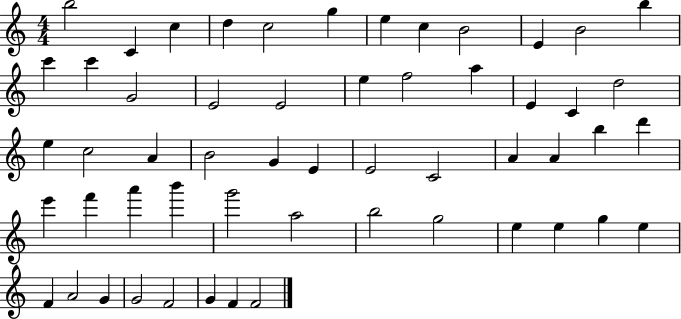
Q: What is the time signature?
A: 4/4